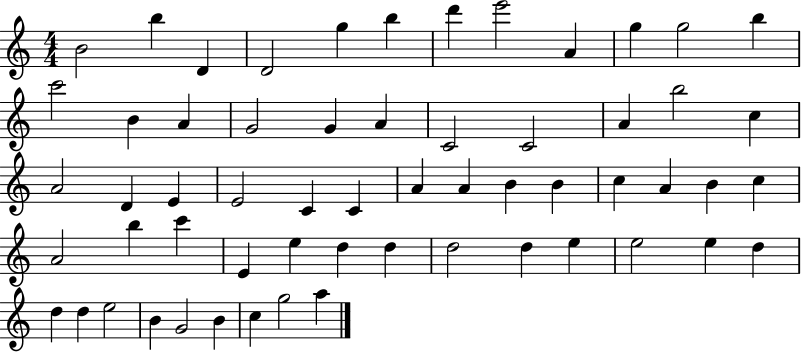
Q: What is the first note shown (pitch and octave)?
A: B4